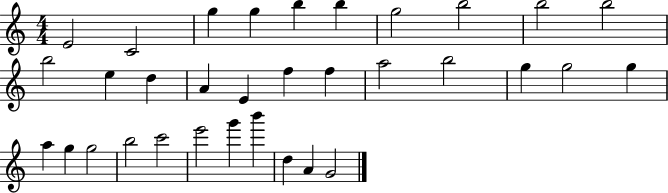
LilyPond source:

{
  \clef treble
  \numericTimeSignature
  \time 4/4
  \key c \major
  e'2 c'2 | g''4 g''4 b''4 b''4 | g''2 b''2 | b''2 b''2 | \break b''2 e''4 d''4 | a'4 e'4 f''4 f''4 | a''2 b''2 | g''4 g''2 g''4 | \break a''4 g''4 g''2 | b''2 c'''2 | e'''2 g'''4 b'''4 | d''4 a'4 g'2 | \break \bar "|."
}